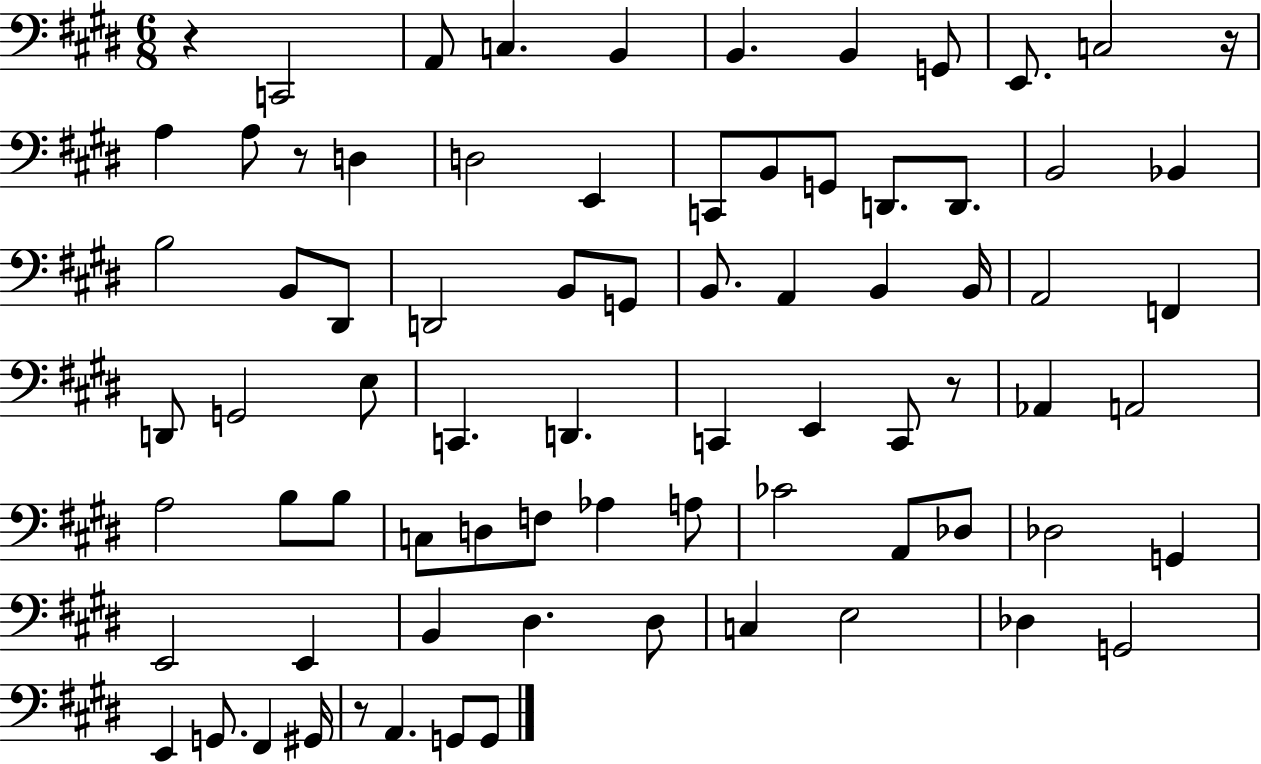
{
  \clef bass
  \numericTimeSignature
  \time 6/8
  \key e \major
  r4 c,2 | a,8 c4. b,4 | b,4. b,4 g,8 | e,8. c2 r16 | \break a4 a8 r8 d4 | d2 e,4 | c,8 b,8 g,8 d,8. d,8. | b,2 bes,4 | \break b2 b,8 dis,8 | d,2 b,8 g,8 | b,8. a,4 b,4 b,16 | a,2 f,4 | \break d,8 g,2 e8 | c,4. d,4. | c,4 e,4 c,8 r8 | aes,4 a,2 | \break a2 b8 b8 | c8 d8 f8 aes4 a8 | ces'2 a,8 des8 | des2 g,4 | \break e,2 e,4 | b,4 dis4. dis8 | c4 e2 | des4 g,2 | \break e,4 g,8. fis,4 gis,16 | r8 a,4. g,8 g,8 | \bar "|."
}